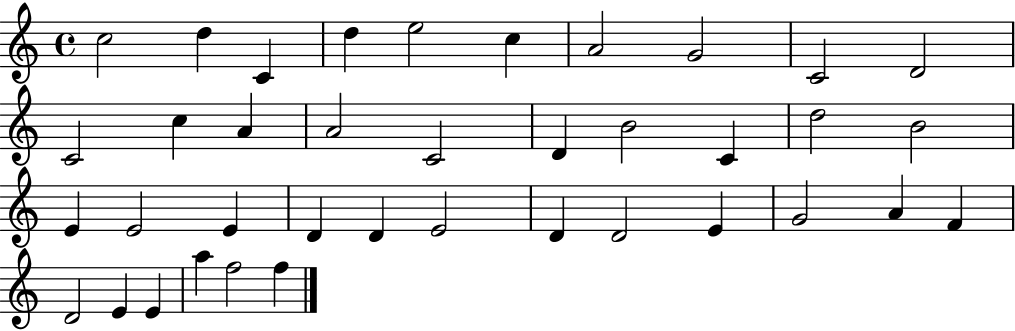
X:1
T:
M:C
L:1/8
K:C
c4 d2 C2 | d2 e4 c2 | A4 G4 | C4 D4 |
C4 c2 A2 | A4 C4 | D2 B4 C2 | d4 B4 |
E2 E4 E2 | D2 D2 E4 | D2 D4 E2 | G4 A2 F2 |
D4 E2 E2 | a2 f4 f2 |]